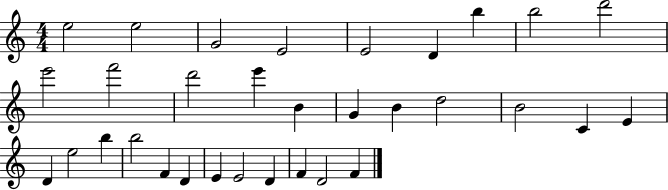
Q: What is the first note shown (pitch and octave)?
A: E5